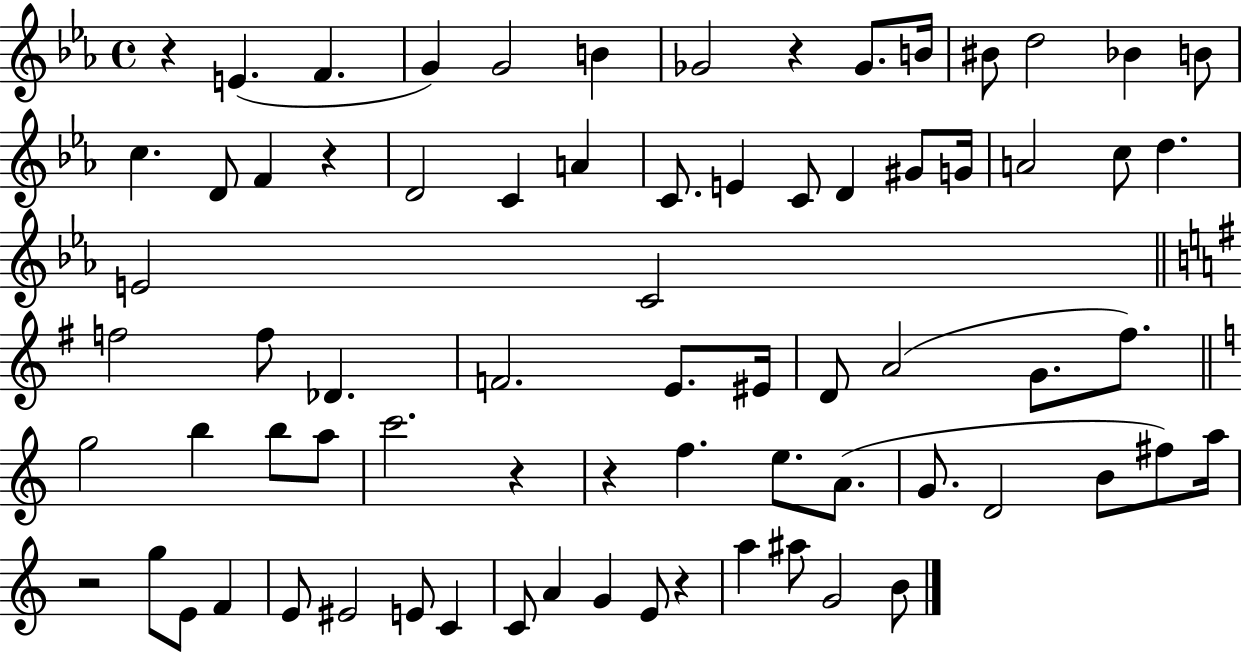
R/q E4/q. F4/q. G4/q G4/h B4/q Gb4/h R/q Gb4/e. B4/s B#4/e D5/h Bb4/q B4/e C5/q. D4/e F4/q R/q D4/h C4/q A4/q C4/e. E4/q C4/e D4/q G#4/e G4/s A4/h C5/e D5/q. E4/h C4/h F5/h F5/e Db4/q. F4/h. E4/e. E#4/s D4/e A4/h G4/e. F#5/e. G5/h B5/q B5/e A5/e C6/h. R/q R/q F5/q. E5/e. A4/e. G4/e. D4/h B4/e F#5/e A5/s R/h G5/e E4/e F4/q E4/e E#4/h E4/e C4/q C4/e A4/q G4/q E4/e R/q A5/q A#5/e G4/h B4/e